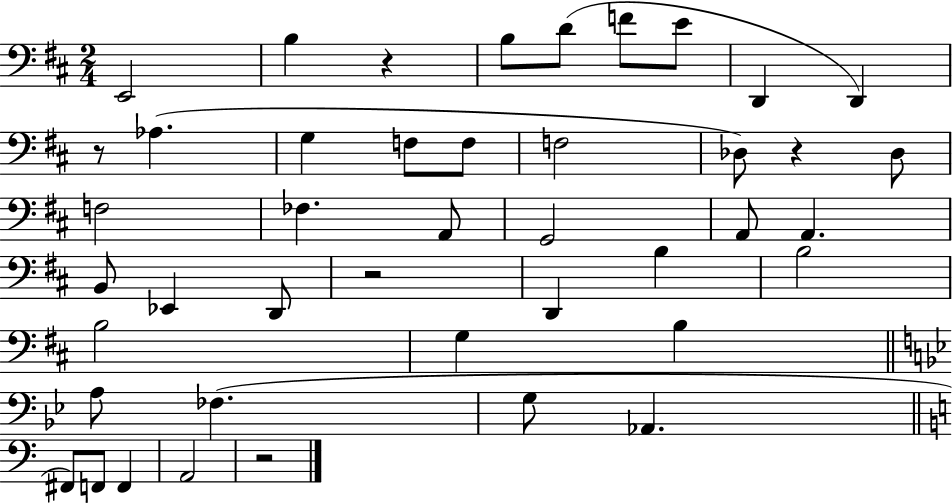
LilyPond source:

{
  \clef bass
  \numericTimeSignature
  \time 2/4
  \key d \major
  e,2 | b4 r4 | b8 d'8( f'8 e'8 | d,4 d,4) | \break r8 aes4.( | g4 f8 f8 | f2 | des8) r4 des8 | \break f2 | fes4. a,8 | g,2 | a,8 a,4. | \break b,8 ees,4 d,8 | r2 | d,4 b4 | b2 | \break b2 | g4 b4 | \bar "||" \break \key bes \major a8 fes4.( | g8 aes,4. | \bar "||" \break \key c \major fis,8) f,8 f,4 | a,2 | r2 | \bar "|."
}